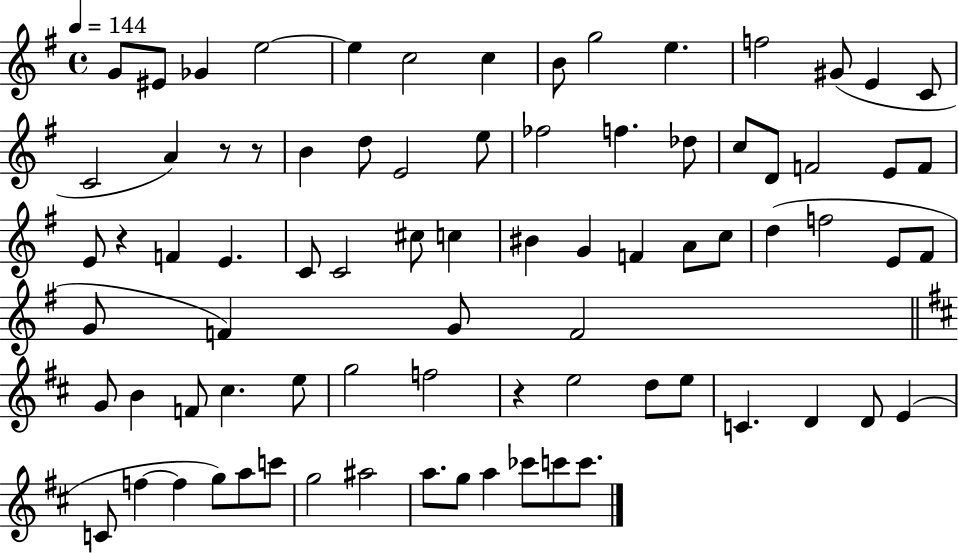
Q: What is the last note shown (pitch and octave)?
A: C6